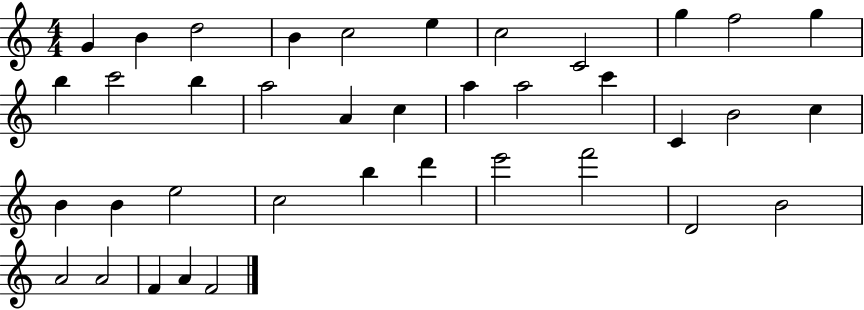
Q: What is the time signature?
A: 4/4